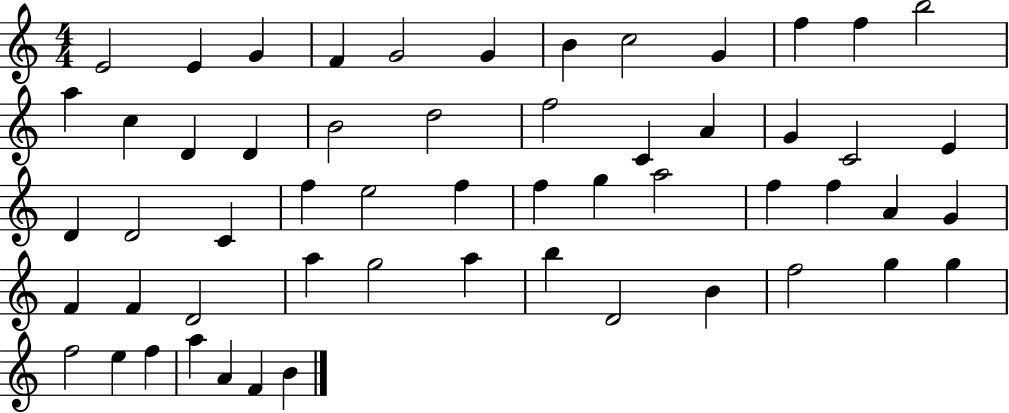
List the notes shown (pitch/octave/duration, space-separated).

E4/h E4/q G4/q F4/q G4/h G4/q B4/q C5/h G4/q F5/q F5/q B5/h A5/q C5/q D4/q D4/q B4/h D5/h F5/h C4/q A4/q G4/q C4/h E4/q D4/q D4/h C4/q F5/q E5/h F5/q F5/q G5/q A5/h F5/q F5/q A4/q G4/q F4/q F4/q D4/h A5/q G5/h A5/q B5/q D4/h B4/q F5/h G5/q G5/q F5/h E5/q F5/q A5/q A4/q F4/q B4/q